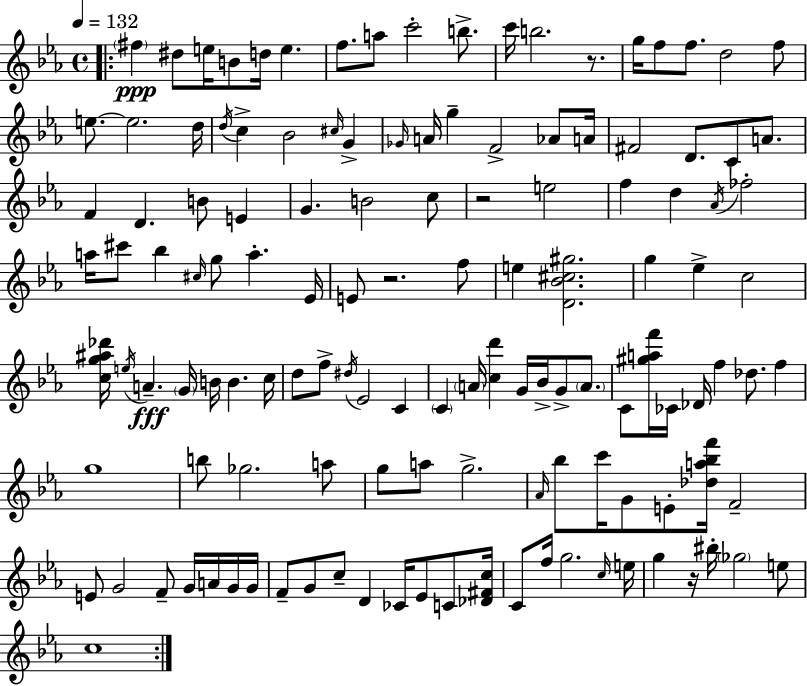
{
  \clef treble
  \time 4/4
  \defaultTimeSignature
  \key ees \major
  \tempo 4 = 132
  \repeat volta 2 { \bar ".|:" \parenthesize fis''4\ppp dis''8 e''16 b'8 d''16 e''4. | f''8. a''8 c'''2-. b''8.-> | c'''16 b''2. r8. | g''16 f''8 f''8. d''2 f''8 | \break e''8.~ e''2. d''16 | \acciaccatura { d''16 } c''4-> bes'2 \grace { cis''16 } g'4-> | \grace { ges'16 } a'16 g''4-- f'2-> aes'8 a'16 | fis'2 d'8. c'8 a'8. | \break f'4 d'4. b'8 e'4 | g'4. b'2 c''8 | r2 e''2 | f''4 d''4 \acciaccatura { aes'16 } fes''2-. | \break a''16 cis'''8 bes''4 \grace { cis''16 } g''8 a''4.-. ees'16 | e'8 r2. f''8 | e''4 <d' bes' cis'' gis''>2. | g''4 ees''4-> c''2 | \break <c'' g'' ais'' des'''>16 \acciaccatura { e''16 }\fff a'4.-- \parenthesize g'16 b'16 b'4. c''16 | d''8 f''8-> \acciaccatura { dis''16 } ees'2 c'4 | \parenthesize c'4 \parenthesize a'16 <c'' d'''>4 g'16 bes'16-> g'8-> \parenthesize a'8. | c'8 <gis'' a'' f'''>16 ces'16 des'16 f''4 des''8. f''4 | \break g''1 | b''8 ges''2. a''8 | g''8 a''8 g''2.-> | \grace { aes'16 } bes''8 c'''16 g'8 e'8-. <des'' a'' bes'' f'''>16 f'2-- | \break e'8 g'2 f'8-- g'16 a'16 g'16 g'16 | f'8-- g'8 c''8-- d'4 ces'16 ees'8 c'8 <des' fis' c''>16 | c'8 f''16 g''2. \grace { c''16 } e''16 | g''4 r16 bis''16-. \parenthesize ges''2 e''8 | \break c''1 | }
}